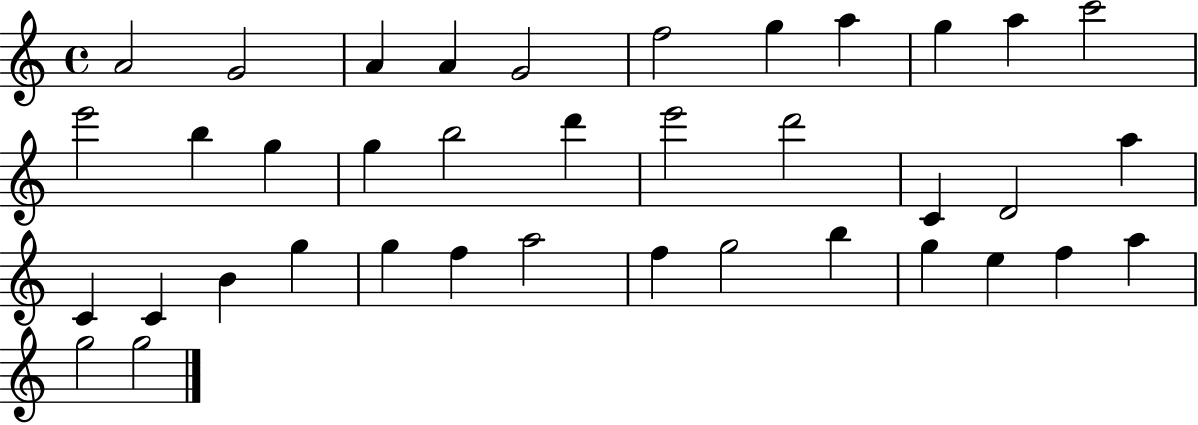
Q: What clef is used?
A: treble